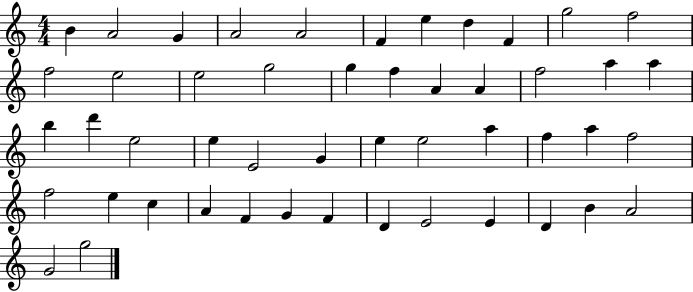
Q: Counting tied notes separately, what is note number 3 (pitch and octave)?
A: G4